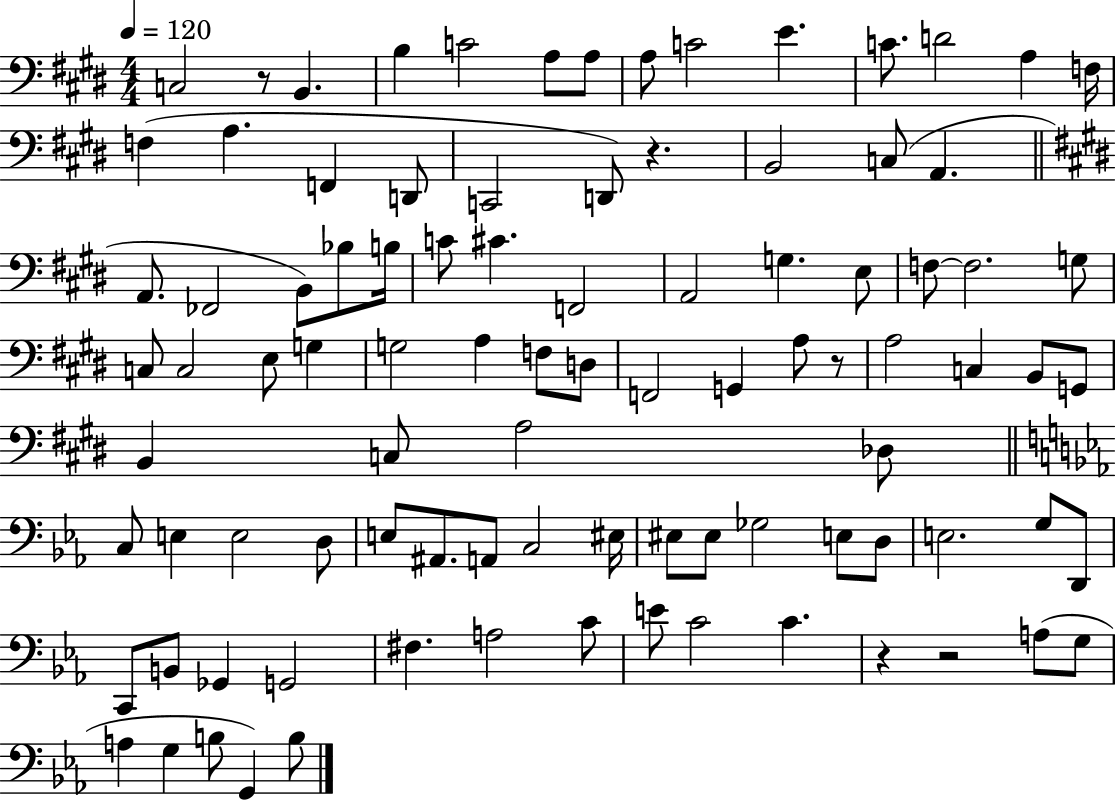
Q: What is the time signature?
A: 4/4